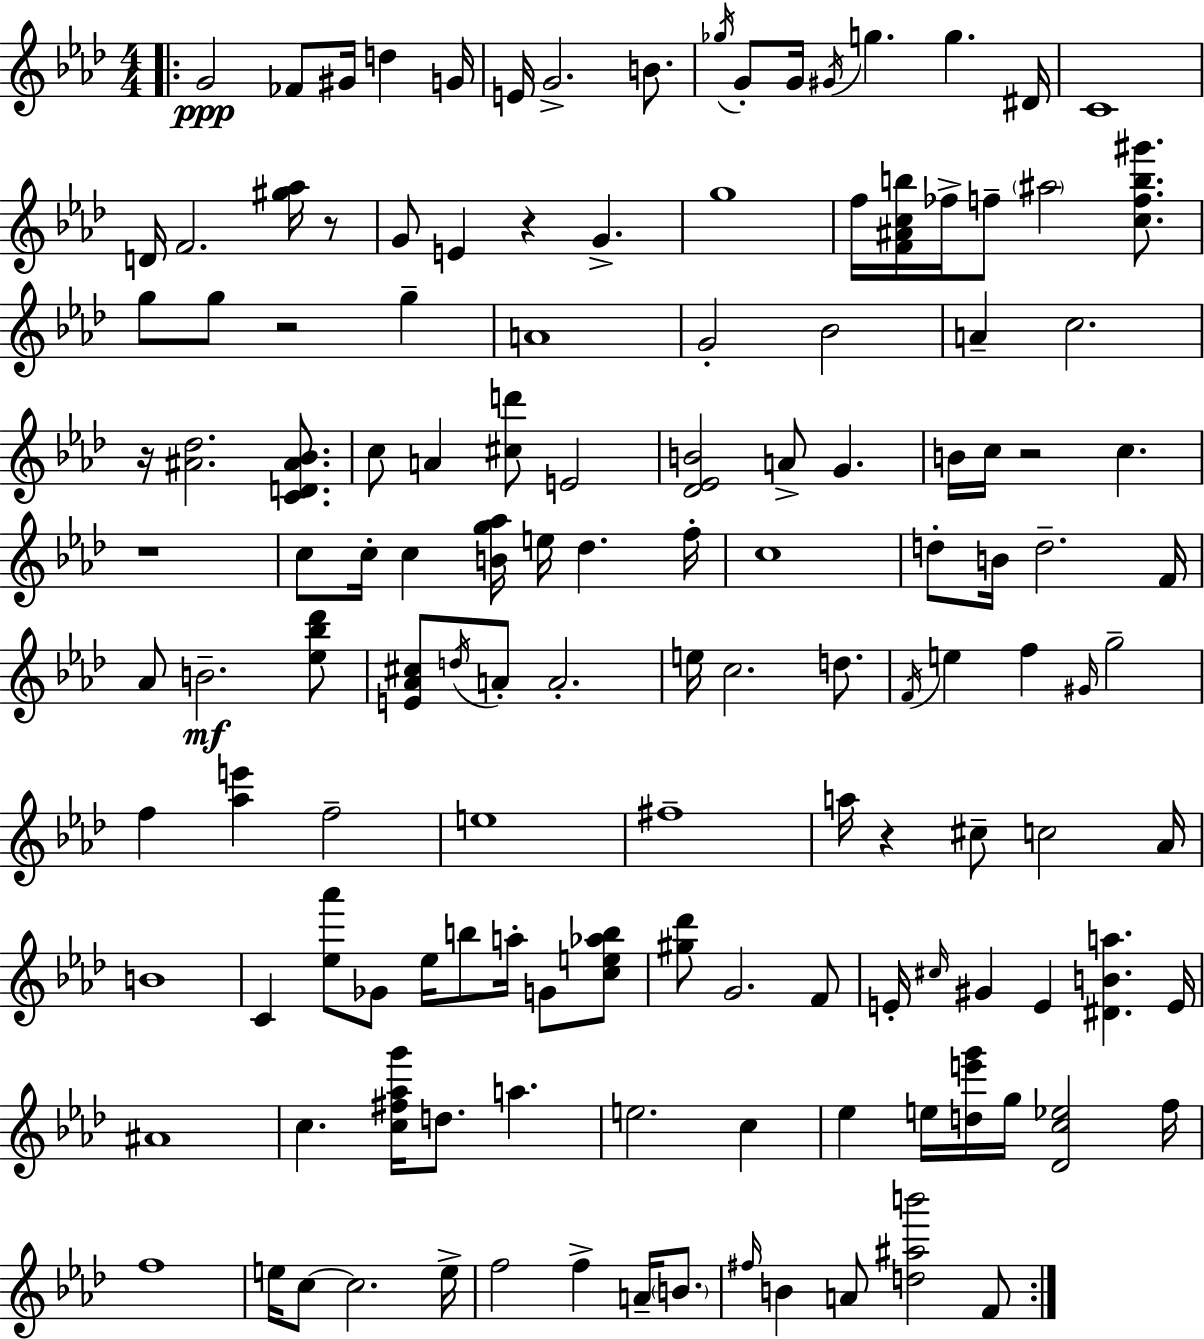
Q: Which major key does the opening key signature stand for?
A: Ab major